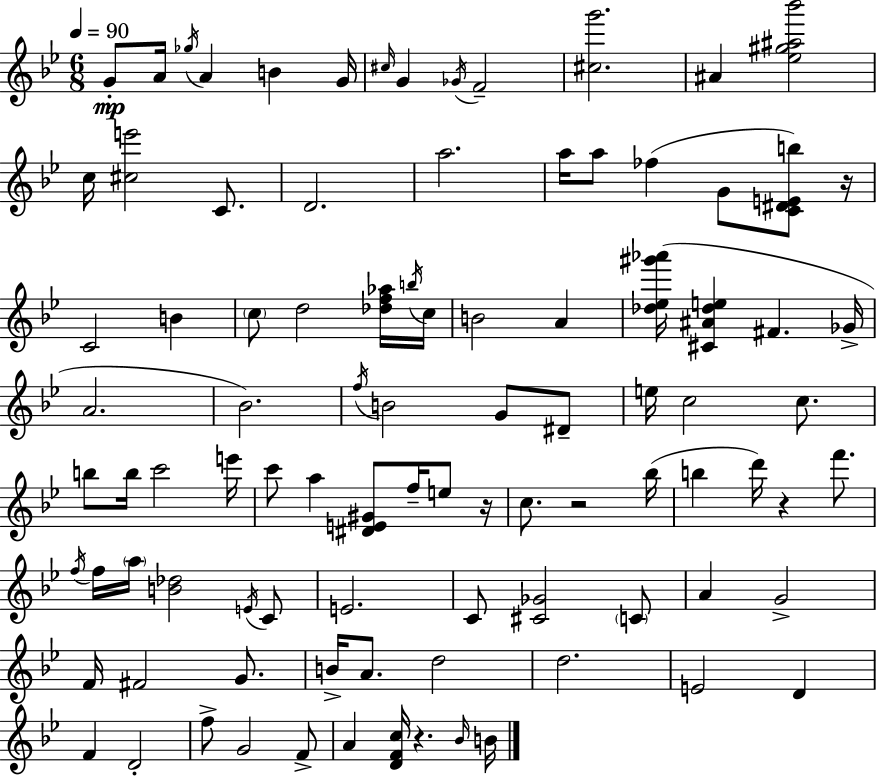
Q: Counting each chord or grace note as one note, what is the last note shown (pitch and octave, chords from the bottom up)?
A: B4